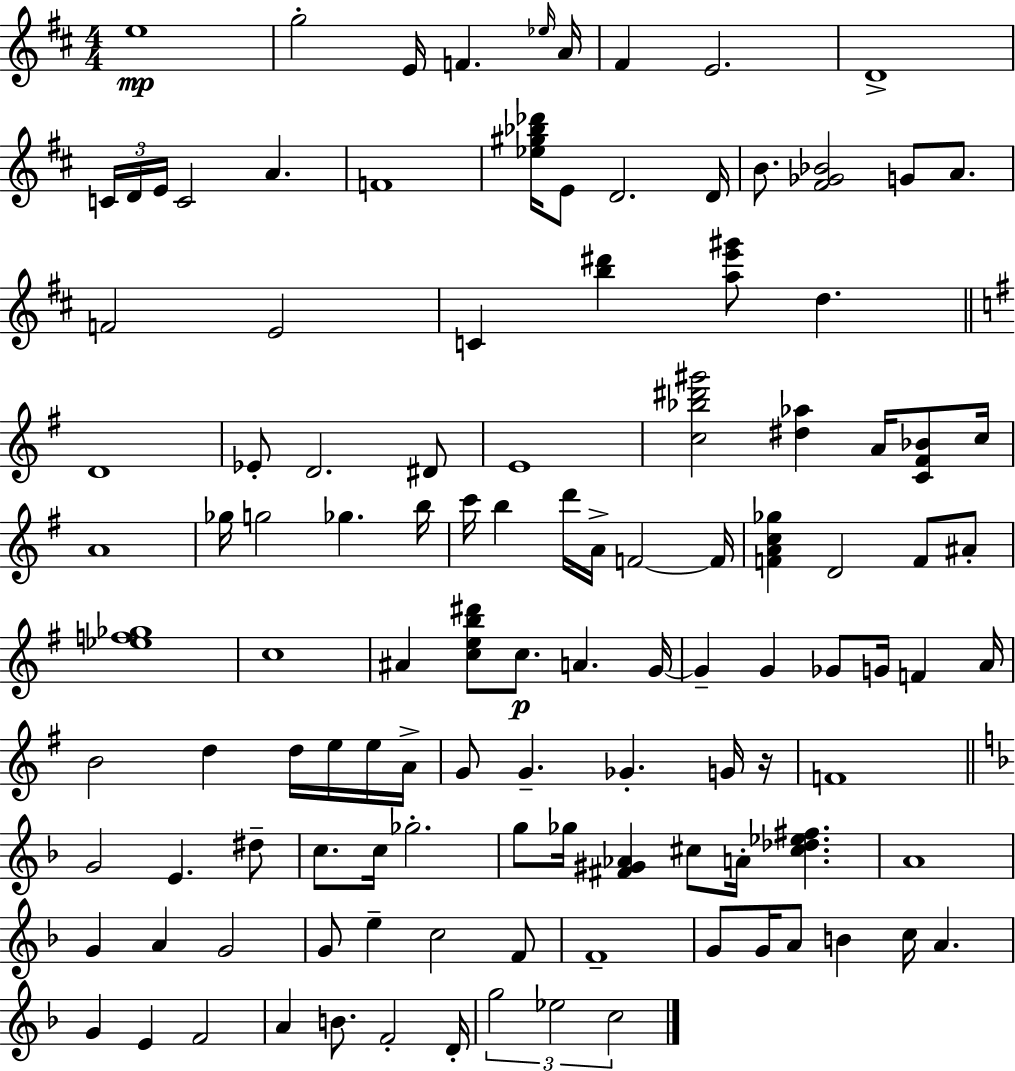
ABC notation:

X:1
T:
M:4/4
L:1/8
K:D
!mp!e8 | .g4 E/2 =F3 {_e/2} A/2 | F2 E6 | !accent!D8 |
(3=C/2 D/2 E/2 =C4 A3 | =F8 | [_e^g_b_d']/2 =E =D6 =D/2 | B3/2 [F_G_B]4 =G A3/2 |
=F4 E4 | =C2 [b^d']2 [ae'^g'] =d3 ||
K:G
D8 | ._E D6 ^D | E8 | [c_b^d'^g']4 [^d_a]2 =A/2 [CF_B] c/2 |
A8 | _g/2 =g4 _g3 b/2 | c'/2 b2 d'/2 !accent!A/2 =F4- =F/2 | [=FAc_g]2 D4 =F .^A |
[_e=f_g]8 | c8 | ^A2 [ceb^d'] !p!c3/2 =A3 G/2- | !tenuto!G2 G2 _G =G/2 =F2 A/2 |
B4 d2 d/2 e/2 e/2 !accent!A/2 | G !tenuto!G3 ._G3 =G/2 z/2 | =F8 ||
K:Dm
G4 E3 !tenuto!^d | c3/2 c/2 ._g6 | g _g/2 [^F^G_A]2 ^c .=A/2 [^c_d_e^f]3 | A8 |
G2 A2 G4 | G !tenuto!e2 c4 F | !tenuto!F8 | G G/2 A =B2 c/2 A3 |
G2 E2 F4 | A2 =B3/2 .F4 .D/2 | (3g4 _e4 c4 |]